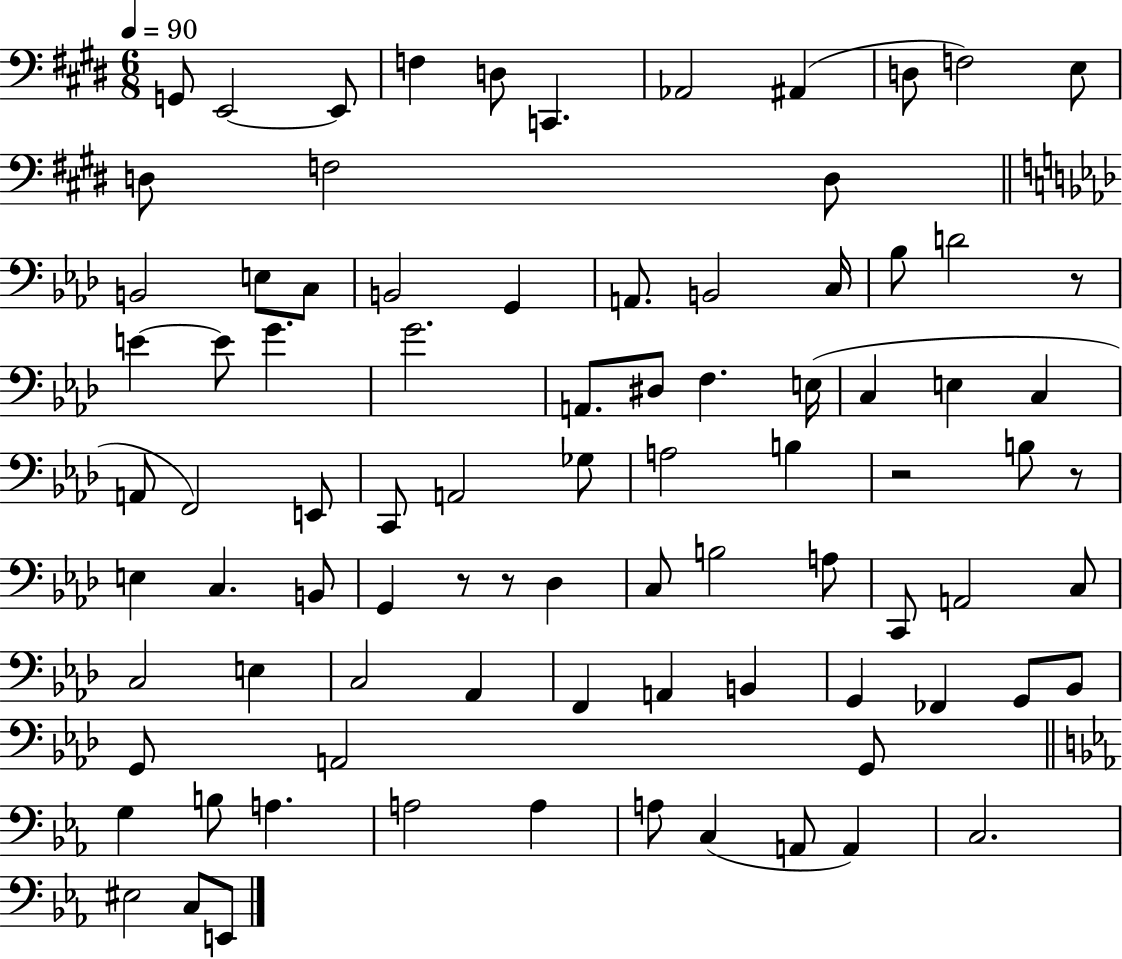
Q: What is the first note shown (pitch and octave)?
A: G2